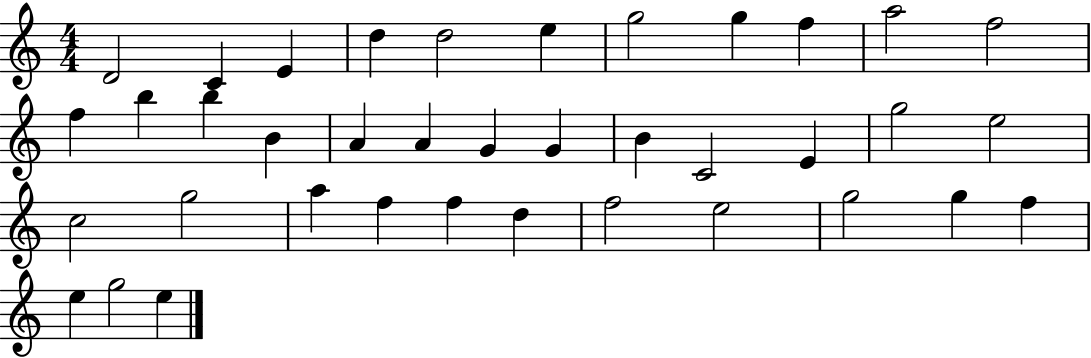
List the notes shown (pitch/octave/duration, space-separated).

D4/h C4/q E4/q D5/q D5/h E5/q G5/h G5/q F5/q A5/h F5/h F5/q B5/q B5/q B4/q A4/q A4/q G4/q G4/q B4/q C4/h E4/q G5/h E5/h C5/h G5/h A5/q F5/q F5/q D5/q F5/h E5/h G5/h G5/q F5/q E5/q G5/h E5/q